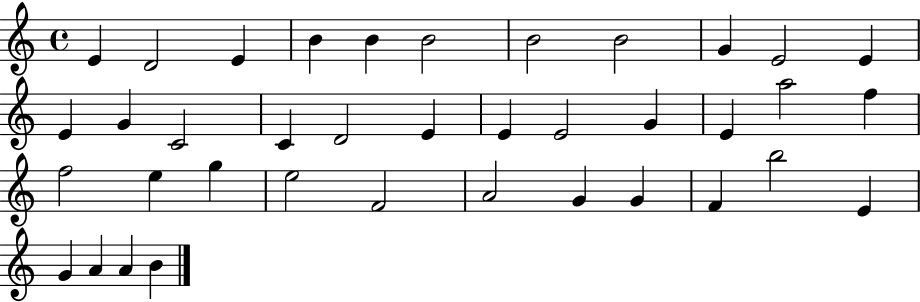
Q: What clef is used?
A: treble